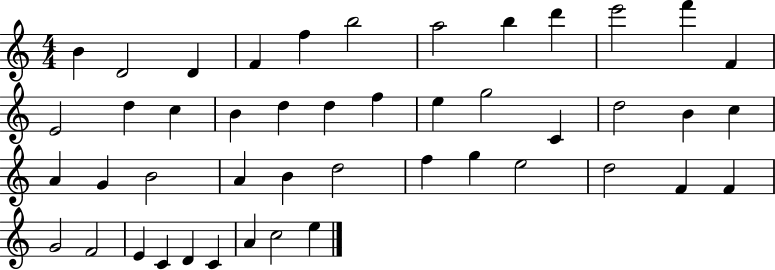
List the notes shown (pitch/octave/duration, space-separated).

B4/q D4/h D4/q F4/q F5/q B5/h A5/h B5/q D6/q E6/h F6/q F4/q E4/h D5/q C5/q B4/q D5/q D5/q F5/q E5/q G5/h C4/q D5/h B4/q C5/q A4/q G4/q B4/h A4/q B4/q D5/h F5/q G5/q E5/h D5/h F4/q F4/q G4/h F4/h E4/q C4/q D4/q C4/q A4/q C5/h E5/q